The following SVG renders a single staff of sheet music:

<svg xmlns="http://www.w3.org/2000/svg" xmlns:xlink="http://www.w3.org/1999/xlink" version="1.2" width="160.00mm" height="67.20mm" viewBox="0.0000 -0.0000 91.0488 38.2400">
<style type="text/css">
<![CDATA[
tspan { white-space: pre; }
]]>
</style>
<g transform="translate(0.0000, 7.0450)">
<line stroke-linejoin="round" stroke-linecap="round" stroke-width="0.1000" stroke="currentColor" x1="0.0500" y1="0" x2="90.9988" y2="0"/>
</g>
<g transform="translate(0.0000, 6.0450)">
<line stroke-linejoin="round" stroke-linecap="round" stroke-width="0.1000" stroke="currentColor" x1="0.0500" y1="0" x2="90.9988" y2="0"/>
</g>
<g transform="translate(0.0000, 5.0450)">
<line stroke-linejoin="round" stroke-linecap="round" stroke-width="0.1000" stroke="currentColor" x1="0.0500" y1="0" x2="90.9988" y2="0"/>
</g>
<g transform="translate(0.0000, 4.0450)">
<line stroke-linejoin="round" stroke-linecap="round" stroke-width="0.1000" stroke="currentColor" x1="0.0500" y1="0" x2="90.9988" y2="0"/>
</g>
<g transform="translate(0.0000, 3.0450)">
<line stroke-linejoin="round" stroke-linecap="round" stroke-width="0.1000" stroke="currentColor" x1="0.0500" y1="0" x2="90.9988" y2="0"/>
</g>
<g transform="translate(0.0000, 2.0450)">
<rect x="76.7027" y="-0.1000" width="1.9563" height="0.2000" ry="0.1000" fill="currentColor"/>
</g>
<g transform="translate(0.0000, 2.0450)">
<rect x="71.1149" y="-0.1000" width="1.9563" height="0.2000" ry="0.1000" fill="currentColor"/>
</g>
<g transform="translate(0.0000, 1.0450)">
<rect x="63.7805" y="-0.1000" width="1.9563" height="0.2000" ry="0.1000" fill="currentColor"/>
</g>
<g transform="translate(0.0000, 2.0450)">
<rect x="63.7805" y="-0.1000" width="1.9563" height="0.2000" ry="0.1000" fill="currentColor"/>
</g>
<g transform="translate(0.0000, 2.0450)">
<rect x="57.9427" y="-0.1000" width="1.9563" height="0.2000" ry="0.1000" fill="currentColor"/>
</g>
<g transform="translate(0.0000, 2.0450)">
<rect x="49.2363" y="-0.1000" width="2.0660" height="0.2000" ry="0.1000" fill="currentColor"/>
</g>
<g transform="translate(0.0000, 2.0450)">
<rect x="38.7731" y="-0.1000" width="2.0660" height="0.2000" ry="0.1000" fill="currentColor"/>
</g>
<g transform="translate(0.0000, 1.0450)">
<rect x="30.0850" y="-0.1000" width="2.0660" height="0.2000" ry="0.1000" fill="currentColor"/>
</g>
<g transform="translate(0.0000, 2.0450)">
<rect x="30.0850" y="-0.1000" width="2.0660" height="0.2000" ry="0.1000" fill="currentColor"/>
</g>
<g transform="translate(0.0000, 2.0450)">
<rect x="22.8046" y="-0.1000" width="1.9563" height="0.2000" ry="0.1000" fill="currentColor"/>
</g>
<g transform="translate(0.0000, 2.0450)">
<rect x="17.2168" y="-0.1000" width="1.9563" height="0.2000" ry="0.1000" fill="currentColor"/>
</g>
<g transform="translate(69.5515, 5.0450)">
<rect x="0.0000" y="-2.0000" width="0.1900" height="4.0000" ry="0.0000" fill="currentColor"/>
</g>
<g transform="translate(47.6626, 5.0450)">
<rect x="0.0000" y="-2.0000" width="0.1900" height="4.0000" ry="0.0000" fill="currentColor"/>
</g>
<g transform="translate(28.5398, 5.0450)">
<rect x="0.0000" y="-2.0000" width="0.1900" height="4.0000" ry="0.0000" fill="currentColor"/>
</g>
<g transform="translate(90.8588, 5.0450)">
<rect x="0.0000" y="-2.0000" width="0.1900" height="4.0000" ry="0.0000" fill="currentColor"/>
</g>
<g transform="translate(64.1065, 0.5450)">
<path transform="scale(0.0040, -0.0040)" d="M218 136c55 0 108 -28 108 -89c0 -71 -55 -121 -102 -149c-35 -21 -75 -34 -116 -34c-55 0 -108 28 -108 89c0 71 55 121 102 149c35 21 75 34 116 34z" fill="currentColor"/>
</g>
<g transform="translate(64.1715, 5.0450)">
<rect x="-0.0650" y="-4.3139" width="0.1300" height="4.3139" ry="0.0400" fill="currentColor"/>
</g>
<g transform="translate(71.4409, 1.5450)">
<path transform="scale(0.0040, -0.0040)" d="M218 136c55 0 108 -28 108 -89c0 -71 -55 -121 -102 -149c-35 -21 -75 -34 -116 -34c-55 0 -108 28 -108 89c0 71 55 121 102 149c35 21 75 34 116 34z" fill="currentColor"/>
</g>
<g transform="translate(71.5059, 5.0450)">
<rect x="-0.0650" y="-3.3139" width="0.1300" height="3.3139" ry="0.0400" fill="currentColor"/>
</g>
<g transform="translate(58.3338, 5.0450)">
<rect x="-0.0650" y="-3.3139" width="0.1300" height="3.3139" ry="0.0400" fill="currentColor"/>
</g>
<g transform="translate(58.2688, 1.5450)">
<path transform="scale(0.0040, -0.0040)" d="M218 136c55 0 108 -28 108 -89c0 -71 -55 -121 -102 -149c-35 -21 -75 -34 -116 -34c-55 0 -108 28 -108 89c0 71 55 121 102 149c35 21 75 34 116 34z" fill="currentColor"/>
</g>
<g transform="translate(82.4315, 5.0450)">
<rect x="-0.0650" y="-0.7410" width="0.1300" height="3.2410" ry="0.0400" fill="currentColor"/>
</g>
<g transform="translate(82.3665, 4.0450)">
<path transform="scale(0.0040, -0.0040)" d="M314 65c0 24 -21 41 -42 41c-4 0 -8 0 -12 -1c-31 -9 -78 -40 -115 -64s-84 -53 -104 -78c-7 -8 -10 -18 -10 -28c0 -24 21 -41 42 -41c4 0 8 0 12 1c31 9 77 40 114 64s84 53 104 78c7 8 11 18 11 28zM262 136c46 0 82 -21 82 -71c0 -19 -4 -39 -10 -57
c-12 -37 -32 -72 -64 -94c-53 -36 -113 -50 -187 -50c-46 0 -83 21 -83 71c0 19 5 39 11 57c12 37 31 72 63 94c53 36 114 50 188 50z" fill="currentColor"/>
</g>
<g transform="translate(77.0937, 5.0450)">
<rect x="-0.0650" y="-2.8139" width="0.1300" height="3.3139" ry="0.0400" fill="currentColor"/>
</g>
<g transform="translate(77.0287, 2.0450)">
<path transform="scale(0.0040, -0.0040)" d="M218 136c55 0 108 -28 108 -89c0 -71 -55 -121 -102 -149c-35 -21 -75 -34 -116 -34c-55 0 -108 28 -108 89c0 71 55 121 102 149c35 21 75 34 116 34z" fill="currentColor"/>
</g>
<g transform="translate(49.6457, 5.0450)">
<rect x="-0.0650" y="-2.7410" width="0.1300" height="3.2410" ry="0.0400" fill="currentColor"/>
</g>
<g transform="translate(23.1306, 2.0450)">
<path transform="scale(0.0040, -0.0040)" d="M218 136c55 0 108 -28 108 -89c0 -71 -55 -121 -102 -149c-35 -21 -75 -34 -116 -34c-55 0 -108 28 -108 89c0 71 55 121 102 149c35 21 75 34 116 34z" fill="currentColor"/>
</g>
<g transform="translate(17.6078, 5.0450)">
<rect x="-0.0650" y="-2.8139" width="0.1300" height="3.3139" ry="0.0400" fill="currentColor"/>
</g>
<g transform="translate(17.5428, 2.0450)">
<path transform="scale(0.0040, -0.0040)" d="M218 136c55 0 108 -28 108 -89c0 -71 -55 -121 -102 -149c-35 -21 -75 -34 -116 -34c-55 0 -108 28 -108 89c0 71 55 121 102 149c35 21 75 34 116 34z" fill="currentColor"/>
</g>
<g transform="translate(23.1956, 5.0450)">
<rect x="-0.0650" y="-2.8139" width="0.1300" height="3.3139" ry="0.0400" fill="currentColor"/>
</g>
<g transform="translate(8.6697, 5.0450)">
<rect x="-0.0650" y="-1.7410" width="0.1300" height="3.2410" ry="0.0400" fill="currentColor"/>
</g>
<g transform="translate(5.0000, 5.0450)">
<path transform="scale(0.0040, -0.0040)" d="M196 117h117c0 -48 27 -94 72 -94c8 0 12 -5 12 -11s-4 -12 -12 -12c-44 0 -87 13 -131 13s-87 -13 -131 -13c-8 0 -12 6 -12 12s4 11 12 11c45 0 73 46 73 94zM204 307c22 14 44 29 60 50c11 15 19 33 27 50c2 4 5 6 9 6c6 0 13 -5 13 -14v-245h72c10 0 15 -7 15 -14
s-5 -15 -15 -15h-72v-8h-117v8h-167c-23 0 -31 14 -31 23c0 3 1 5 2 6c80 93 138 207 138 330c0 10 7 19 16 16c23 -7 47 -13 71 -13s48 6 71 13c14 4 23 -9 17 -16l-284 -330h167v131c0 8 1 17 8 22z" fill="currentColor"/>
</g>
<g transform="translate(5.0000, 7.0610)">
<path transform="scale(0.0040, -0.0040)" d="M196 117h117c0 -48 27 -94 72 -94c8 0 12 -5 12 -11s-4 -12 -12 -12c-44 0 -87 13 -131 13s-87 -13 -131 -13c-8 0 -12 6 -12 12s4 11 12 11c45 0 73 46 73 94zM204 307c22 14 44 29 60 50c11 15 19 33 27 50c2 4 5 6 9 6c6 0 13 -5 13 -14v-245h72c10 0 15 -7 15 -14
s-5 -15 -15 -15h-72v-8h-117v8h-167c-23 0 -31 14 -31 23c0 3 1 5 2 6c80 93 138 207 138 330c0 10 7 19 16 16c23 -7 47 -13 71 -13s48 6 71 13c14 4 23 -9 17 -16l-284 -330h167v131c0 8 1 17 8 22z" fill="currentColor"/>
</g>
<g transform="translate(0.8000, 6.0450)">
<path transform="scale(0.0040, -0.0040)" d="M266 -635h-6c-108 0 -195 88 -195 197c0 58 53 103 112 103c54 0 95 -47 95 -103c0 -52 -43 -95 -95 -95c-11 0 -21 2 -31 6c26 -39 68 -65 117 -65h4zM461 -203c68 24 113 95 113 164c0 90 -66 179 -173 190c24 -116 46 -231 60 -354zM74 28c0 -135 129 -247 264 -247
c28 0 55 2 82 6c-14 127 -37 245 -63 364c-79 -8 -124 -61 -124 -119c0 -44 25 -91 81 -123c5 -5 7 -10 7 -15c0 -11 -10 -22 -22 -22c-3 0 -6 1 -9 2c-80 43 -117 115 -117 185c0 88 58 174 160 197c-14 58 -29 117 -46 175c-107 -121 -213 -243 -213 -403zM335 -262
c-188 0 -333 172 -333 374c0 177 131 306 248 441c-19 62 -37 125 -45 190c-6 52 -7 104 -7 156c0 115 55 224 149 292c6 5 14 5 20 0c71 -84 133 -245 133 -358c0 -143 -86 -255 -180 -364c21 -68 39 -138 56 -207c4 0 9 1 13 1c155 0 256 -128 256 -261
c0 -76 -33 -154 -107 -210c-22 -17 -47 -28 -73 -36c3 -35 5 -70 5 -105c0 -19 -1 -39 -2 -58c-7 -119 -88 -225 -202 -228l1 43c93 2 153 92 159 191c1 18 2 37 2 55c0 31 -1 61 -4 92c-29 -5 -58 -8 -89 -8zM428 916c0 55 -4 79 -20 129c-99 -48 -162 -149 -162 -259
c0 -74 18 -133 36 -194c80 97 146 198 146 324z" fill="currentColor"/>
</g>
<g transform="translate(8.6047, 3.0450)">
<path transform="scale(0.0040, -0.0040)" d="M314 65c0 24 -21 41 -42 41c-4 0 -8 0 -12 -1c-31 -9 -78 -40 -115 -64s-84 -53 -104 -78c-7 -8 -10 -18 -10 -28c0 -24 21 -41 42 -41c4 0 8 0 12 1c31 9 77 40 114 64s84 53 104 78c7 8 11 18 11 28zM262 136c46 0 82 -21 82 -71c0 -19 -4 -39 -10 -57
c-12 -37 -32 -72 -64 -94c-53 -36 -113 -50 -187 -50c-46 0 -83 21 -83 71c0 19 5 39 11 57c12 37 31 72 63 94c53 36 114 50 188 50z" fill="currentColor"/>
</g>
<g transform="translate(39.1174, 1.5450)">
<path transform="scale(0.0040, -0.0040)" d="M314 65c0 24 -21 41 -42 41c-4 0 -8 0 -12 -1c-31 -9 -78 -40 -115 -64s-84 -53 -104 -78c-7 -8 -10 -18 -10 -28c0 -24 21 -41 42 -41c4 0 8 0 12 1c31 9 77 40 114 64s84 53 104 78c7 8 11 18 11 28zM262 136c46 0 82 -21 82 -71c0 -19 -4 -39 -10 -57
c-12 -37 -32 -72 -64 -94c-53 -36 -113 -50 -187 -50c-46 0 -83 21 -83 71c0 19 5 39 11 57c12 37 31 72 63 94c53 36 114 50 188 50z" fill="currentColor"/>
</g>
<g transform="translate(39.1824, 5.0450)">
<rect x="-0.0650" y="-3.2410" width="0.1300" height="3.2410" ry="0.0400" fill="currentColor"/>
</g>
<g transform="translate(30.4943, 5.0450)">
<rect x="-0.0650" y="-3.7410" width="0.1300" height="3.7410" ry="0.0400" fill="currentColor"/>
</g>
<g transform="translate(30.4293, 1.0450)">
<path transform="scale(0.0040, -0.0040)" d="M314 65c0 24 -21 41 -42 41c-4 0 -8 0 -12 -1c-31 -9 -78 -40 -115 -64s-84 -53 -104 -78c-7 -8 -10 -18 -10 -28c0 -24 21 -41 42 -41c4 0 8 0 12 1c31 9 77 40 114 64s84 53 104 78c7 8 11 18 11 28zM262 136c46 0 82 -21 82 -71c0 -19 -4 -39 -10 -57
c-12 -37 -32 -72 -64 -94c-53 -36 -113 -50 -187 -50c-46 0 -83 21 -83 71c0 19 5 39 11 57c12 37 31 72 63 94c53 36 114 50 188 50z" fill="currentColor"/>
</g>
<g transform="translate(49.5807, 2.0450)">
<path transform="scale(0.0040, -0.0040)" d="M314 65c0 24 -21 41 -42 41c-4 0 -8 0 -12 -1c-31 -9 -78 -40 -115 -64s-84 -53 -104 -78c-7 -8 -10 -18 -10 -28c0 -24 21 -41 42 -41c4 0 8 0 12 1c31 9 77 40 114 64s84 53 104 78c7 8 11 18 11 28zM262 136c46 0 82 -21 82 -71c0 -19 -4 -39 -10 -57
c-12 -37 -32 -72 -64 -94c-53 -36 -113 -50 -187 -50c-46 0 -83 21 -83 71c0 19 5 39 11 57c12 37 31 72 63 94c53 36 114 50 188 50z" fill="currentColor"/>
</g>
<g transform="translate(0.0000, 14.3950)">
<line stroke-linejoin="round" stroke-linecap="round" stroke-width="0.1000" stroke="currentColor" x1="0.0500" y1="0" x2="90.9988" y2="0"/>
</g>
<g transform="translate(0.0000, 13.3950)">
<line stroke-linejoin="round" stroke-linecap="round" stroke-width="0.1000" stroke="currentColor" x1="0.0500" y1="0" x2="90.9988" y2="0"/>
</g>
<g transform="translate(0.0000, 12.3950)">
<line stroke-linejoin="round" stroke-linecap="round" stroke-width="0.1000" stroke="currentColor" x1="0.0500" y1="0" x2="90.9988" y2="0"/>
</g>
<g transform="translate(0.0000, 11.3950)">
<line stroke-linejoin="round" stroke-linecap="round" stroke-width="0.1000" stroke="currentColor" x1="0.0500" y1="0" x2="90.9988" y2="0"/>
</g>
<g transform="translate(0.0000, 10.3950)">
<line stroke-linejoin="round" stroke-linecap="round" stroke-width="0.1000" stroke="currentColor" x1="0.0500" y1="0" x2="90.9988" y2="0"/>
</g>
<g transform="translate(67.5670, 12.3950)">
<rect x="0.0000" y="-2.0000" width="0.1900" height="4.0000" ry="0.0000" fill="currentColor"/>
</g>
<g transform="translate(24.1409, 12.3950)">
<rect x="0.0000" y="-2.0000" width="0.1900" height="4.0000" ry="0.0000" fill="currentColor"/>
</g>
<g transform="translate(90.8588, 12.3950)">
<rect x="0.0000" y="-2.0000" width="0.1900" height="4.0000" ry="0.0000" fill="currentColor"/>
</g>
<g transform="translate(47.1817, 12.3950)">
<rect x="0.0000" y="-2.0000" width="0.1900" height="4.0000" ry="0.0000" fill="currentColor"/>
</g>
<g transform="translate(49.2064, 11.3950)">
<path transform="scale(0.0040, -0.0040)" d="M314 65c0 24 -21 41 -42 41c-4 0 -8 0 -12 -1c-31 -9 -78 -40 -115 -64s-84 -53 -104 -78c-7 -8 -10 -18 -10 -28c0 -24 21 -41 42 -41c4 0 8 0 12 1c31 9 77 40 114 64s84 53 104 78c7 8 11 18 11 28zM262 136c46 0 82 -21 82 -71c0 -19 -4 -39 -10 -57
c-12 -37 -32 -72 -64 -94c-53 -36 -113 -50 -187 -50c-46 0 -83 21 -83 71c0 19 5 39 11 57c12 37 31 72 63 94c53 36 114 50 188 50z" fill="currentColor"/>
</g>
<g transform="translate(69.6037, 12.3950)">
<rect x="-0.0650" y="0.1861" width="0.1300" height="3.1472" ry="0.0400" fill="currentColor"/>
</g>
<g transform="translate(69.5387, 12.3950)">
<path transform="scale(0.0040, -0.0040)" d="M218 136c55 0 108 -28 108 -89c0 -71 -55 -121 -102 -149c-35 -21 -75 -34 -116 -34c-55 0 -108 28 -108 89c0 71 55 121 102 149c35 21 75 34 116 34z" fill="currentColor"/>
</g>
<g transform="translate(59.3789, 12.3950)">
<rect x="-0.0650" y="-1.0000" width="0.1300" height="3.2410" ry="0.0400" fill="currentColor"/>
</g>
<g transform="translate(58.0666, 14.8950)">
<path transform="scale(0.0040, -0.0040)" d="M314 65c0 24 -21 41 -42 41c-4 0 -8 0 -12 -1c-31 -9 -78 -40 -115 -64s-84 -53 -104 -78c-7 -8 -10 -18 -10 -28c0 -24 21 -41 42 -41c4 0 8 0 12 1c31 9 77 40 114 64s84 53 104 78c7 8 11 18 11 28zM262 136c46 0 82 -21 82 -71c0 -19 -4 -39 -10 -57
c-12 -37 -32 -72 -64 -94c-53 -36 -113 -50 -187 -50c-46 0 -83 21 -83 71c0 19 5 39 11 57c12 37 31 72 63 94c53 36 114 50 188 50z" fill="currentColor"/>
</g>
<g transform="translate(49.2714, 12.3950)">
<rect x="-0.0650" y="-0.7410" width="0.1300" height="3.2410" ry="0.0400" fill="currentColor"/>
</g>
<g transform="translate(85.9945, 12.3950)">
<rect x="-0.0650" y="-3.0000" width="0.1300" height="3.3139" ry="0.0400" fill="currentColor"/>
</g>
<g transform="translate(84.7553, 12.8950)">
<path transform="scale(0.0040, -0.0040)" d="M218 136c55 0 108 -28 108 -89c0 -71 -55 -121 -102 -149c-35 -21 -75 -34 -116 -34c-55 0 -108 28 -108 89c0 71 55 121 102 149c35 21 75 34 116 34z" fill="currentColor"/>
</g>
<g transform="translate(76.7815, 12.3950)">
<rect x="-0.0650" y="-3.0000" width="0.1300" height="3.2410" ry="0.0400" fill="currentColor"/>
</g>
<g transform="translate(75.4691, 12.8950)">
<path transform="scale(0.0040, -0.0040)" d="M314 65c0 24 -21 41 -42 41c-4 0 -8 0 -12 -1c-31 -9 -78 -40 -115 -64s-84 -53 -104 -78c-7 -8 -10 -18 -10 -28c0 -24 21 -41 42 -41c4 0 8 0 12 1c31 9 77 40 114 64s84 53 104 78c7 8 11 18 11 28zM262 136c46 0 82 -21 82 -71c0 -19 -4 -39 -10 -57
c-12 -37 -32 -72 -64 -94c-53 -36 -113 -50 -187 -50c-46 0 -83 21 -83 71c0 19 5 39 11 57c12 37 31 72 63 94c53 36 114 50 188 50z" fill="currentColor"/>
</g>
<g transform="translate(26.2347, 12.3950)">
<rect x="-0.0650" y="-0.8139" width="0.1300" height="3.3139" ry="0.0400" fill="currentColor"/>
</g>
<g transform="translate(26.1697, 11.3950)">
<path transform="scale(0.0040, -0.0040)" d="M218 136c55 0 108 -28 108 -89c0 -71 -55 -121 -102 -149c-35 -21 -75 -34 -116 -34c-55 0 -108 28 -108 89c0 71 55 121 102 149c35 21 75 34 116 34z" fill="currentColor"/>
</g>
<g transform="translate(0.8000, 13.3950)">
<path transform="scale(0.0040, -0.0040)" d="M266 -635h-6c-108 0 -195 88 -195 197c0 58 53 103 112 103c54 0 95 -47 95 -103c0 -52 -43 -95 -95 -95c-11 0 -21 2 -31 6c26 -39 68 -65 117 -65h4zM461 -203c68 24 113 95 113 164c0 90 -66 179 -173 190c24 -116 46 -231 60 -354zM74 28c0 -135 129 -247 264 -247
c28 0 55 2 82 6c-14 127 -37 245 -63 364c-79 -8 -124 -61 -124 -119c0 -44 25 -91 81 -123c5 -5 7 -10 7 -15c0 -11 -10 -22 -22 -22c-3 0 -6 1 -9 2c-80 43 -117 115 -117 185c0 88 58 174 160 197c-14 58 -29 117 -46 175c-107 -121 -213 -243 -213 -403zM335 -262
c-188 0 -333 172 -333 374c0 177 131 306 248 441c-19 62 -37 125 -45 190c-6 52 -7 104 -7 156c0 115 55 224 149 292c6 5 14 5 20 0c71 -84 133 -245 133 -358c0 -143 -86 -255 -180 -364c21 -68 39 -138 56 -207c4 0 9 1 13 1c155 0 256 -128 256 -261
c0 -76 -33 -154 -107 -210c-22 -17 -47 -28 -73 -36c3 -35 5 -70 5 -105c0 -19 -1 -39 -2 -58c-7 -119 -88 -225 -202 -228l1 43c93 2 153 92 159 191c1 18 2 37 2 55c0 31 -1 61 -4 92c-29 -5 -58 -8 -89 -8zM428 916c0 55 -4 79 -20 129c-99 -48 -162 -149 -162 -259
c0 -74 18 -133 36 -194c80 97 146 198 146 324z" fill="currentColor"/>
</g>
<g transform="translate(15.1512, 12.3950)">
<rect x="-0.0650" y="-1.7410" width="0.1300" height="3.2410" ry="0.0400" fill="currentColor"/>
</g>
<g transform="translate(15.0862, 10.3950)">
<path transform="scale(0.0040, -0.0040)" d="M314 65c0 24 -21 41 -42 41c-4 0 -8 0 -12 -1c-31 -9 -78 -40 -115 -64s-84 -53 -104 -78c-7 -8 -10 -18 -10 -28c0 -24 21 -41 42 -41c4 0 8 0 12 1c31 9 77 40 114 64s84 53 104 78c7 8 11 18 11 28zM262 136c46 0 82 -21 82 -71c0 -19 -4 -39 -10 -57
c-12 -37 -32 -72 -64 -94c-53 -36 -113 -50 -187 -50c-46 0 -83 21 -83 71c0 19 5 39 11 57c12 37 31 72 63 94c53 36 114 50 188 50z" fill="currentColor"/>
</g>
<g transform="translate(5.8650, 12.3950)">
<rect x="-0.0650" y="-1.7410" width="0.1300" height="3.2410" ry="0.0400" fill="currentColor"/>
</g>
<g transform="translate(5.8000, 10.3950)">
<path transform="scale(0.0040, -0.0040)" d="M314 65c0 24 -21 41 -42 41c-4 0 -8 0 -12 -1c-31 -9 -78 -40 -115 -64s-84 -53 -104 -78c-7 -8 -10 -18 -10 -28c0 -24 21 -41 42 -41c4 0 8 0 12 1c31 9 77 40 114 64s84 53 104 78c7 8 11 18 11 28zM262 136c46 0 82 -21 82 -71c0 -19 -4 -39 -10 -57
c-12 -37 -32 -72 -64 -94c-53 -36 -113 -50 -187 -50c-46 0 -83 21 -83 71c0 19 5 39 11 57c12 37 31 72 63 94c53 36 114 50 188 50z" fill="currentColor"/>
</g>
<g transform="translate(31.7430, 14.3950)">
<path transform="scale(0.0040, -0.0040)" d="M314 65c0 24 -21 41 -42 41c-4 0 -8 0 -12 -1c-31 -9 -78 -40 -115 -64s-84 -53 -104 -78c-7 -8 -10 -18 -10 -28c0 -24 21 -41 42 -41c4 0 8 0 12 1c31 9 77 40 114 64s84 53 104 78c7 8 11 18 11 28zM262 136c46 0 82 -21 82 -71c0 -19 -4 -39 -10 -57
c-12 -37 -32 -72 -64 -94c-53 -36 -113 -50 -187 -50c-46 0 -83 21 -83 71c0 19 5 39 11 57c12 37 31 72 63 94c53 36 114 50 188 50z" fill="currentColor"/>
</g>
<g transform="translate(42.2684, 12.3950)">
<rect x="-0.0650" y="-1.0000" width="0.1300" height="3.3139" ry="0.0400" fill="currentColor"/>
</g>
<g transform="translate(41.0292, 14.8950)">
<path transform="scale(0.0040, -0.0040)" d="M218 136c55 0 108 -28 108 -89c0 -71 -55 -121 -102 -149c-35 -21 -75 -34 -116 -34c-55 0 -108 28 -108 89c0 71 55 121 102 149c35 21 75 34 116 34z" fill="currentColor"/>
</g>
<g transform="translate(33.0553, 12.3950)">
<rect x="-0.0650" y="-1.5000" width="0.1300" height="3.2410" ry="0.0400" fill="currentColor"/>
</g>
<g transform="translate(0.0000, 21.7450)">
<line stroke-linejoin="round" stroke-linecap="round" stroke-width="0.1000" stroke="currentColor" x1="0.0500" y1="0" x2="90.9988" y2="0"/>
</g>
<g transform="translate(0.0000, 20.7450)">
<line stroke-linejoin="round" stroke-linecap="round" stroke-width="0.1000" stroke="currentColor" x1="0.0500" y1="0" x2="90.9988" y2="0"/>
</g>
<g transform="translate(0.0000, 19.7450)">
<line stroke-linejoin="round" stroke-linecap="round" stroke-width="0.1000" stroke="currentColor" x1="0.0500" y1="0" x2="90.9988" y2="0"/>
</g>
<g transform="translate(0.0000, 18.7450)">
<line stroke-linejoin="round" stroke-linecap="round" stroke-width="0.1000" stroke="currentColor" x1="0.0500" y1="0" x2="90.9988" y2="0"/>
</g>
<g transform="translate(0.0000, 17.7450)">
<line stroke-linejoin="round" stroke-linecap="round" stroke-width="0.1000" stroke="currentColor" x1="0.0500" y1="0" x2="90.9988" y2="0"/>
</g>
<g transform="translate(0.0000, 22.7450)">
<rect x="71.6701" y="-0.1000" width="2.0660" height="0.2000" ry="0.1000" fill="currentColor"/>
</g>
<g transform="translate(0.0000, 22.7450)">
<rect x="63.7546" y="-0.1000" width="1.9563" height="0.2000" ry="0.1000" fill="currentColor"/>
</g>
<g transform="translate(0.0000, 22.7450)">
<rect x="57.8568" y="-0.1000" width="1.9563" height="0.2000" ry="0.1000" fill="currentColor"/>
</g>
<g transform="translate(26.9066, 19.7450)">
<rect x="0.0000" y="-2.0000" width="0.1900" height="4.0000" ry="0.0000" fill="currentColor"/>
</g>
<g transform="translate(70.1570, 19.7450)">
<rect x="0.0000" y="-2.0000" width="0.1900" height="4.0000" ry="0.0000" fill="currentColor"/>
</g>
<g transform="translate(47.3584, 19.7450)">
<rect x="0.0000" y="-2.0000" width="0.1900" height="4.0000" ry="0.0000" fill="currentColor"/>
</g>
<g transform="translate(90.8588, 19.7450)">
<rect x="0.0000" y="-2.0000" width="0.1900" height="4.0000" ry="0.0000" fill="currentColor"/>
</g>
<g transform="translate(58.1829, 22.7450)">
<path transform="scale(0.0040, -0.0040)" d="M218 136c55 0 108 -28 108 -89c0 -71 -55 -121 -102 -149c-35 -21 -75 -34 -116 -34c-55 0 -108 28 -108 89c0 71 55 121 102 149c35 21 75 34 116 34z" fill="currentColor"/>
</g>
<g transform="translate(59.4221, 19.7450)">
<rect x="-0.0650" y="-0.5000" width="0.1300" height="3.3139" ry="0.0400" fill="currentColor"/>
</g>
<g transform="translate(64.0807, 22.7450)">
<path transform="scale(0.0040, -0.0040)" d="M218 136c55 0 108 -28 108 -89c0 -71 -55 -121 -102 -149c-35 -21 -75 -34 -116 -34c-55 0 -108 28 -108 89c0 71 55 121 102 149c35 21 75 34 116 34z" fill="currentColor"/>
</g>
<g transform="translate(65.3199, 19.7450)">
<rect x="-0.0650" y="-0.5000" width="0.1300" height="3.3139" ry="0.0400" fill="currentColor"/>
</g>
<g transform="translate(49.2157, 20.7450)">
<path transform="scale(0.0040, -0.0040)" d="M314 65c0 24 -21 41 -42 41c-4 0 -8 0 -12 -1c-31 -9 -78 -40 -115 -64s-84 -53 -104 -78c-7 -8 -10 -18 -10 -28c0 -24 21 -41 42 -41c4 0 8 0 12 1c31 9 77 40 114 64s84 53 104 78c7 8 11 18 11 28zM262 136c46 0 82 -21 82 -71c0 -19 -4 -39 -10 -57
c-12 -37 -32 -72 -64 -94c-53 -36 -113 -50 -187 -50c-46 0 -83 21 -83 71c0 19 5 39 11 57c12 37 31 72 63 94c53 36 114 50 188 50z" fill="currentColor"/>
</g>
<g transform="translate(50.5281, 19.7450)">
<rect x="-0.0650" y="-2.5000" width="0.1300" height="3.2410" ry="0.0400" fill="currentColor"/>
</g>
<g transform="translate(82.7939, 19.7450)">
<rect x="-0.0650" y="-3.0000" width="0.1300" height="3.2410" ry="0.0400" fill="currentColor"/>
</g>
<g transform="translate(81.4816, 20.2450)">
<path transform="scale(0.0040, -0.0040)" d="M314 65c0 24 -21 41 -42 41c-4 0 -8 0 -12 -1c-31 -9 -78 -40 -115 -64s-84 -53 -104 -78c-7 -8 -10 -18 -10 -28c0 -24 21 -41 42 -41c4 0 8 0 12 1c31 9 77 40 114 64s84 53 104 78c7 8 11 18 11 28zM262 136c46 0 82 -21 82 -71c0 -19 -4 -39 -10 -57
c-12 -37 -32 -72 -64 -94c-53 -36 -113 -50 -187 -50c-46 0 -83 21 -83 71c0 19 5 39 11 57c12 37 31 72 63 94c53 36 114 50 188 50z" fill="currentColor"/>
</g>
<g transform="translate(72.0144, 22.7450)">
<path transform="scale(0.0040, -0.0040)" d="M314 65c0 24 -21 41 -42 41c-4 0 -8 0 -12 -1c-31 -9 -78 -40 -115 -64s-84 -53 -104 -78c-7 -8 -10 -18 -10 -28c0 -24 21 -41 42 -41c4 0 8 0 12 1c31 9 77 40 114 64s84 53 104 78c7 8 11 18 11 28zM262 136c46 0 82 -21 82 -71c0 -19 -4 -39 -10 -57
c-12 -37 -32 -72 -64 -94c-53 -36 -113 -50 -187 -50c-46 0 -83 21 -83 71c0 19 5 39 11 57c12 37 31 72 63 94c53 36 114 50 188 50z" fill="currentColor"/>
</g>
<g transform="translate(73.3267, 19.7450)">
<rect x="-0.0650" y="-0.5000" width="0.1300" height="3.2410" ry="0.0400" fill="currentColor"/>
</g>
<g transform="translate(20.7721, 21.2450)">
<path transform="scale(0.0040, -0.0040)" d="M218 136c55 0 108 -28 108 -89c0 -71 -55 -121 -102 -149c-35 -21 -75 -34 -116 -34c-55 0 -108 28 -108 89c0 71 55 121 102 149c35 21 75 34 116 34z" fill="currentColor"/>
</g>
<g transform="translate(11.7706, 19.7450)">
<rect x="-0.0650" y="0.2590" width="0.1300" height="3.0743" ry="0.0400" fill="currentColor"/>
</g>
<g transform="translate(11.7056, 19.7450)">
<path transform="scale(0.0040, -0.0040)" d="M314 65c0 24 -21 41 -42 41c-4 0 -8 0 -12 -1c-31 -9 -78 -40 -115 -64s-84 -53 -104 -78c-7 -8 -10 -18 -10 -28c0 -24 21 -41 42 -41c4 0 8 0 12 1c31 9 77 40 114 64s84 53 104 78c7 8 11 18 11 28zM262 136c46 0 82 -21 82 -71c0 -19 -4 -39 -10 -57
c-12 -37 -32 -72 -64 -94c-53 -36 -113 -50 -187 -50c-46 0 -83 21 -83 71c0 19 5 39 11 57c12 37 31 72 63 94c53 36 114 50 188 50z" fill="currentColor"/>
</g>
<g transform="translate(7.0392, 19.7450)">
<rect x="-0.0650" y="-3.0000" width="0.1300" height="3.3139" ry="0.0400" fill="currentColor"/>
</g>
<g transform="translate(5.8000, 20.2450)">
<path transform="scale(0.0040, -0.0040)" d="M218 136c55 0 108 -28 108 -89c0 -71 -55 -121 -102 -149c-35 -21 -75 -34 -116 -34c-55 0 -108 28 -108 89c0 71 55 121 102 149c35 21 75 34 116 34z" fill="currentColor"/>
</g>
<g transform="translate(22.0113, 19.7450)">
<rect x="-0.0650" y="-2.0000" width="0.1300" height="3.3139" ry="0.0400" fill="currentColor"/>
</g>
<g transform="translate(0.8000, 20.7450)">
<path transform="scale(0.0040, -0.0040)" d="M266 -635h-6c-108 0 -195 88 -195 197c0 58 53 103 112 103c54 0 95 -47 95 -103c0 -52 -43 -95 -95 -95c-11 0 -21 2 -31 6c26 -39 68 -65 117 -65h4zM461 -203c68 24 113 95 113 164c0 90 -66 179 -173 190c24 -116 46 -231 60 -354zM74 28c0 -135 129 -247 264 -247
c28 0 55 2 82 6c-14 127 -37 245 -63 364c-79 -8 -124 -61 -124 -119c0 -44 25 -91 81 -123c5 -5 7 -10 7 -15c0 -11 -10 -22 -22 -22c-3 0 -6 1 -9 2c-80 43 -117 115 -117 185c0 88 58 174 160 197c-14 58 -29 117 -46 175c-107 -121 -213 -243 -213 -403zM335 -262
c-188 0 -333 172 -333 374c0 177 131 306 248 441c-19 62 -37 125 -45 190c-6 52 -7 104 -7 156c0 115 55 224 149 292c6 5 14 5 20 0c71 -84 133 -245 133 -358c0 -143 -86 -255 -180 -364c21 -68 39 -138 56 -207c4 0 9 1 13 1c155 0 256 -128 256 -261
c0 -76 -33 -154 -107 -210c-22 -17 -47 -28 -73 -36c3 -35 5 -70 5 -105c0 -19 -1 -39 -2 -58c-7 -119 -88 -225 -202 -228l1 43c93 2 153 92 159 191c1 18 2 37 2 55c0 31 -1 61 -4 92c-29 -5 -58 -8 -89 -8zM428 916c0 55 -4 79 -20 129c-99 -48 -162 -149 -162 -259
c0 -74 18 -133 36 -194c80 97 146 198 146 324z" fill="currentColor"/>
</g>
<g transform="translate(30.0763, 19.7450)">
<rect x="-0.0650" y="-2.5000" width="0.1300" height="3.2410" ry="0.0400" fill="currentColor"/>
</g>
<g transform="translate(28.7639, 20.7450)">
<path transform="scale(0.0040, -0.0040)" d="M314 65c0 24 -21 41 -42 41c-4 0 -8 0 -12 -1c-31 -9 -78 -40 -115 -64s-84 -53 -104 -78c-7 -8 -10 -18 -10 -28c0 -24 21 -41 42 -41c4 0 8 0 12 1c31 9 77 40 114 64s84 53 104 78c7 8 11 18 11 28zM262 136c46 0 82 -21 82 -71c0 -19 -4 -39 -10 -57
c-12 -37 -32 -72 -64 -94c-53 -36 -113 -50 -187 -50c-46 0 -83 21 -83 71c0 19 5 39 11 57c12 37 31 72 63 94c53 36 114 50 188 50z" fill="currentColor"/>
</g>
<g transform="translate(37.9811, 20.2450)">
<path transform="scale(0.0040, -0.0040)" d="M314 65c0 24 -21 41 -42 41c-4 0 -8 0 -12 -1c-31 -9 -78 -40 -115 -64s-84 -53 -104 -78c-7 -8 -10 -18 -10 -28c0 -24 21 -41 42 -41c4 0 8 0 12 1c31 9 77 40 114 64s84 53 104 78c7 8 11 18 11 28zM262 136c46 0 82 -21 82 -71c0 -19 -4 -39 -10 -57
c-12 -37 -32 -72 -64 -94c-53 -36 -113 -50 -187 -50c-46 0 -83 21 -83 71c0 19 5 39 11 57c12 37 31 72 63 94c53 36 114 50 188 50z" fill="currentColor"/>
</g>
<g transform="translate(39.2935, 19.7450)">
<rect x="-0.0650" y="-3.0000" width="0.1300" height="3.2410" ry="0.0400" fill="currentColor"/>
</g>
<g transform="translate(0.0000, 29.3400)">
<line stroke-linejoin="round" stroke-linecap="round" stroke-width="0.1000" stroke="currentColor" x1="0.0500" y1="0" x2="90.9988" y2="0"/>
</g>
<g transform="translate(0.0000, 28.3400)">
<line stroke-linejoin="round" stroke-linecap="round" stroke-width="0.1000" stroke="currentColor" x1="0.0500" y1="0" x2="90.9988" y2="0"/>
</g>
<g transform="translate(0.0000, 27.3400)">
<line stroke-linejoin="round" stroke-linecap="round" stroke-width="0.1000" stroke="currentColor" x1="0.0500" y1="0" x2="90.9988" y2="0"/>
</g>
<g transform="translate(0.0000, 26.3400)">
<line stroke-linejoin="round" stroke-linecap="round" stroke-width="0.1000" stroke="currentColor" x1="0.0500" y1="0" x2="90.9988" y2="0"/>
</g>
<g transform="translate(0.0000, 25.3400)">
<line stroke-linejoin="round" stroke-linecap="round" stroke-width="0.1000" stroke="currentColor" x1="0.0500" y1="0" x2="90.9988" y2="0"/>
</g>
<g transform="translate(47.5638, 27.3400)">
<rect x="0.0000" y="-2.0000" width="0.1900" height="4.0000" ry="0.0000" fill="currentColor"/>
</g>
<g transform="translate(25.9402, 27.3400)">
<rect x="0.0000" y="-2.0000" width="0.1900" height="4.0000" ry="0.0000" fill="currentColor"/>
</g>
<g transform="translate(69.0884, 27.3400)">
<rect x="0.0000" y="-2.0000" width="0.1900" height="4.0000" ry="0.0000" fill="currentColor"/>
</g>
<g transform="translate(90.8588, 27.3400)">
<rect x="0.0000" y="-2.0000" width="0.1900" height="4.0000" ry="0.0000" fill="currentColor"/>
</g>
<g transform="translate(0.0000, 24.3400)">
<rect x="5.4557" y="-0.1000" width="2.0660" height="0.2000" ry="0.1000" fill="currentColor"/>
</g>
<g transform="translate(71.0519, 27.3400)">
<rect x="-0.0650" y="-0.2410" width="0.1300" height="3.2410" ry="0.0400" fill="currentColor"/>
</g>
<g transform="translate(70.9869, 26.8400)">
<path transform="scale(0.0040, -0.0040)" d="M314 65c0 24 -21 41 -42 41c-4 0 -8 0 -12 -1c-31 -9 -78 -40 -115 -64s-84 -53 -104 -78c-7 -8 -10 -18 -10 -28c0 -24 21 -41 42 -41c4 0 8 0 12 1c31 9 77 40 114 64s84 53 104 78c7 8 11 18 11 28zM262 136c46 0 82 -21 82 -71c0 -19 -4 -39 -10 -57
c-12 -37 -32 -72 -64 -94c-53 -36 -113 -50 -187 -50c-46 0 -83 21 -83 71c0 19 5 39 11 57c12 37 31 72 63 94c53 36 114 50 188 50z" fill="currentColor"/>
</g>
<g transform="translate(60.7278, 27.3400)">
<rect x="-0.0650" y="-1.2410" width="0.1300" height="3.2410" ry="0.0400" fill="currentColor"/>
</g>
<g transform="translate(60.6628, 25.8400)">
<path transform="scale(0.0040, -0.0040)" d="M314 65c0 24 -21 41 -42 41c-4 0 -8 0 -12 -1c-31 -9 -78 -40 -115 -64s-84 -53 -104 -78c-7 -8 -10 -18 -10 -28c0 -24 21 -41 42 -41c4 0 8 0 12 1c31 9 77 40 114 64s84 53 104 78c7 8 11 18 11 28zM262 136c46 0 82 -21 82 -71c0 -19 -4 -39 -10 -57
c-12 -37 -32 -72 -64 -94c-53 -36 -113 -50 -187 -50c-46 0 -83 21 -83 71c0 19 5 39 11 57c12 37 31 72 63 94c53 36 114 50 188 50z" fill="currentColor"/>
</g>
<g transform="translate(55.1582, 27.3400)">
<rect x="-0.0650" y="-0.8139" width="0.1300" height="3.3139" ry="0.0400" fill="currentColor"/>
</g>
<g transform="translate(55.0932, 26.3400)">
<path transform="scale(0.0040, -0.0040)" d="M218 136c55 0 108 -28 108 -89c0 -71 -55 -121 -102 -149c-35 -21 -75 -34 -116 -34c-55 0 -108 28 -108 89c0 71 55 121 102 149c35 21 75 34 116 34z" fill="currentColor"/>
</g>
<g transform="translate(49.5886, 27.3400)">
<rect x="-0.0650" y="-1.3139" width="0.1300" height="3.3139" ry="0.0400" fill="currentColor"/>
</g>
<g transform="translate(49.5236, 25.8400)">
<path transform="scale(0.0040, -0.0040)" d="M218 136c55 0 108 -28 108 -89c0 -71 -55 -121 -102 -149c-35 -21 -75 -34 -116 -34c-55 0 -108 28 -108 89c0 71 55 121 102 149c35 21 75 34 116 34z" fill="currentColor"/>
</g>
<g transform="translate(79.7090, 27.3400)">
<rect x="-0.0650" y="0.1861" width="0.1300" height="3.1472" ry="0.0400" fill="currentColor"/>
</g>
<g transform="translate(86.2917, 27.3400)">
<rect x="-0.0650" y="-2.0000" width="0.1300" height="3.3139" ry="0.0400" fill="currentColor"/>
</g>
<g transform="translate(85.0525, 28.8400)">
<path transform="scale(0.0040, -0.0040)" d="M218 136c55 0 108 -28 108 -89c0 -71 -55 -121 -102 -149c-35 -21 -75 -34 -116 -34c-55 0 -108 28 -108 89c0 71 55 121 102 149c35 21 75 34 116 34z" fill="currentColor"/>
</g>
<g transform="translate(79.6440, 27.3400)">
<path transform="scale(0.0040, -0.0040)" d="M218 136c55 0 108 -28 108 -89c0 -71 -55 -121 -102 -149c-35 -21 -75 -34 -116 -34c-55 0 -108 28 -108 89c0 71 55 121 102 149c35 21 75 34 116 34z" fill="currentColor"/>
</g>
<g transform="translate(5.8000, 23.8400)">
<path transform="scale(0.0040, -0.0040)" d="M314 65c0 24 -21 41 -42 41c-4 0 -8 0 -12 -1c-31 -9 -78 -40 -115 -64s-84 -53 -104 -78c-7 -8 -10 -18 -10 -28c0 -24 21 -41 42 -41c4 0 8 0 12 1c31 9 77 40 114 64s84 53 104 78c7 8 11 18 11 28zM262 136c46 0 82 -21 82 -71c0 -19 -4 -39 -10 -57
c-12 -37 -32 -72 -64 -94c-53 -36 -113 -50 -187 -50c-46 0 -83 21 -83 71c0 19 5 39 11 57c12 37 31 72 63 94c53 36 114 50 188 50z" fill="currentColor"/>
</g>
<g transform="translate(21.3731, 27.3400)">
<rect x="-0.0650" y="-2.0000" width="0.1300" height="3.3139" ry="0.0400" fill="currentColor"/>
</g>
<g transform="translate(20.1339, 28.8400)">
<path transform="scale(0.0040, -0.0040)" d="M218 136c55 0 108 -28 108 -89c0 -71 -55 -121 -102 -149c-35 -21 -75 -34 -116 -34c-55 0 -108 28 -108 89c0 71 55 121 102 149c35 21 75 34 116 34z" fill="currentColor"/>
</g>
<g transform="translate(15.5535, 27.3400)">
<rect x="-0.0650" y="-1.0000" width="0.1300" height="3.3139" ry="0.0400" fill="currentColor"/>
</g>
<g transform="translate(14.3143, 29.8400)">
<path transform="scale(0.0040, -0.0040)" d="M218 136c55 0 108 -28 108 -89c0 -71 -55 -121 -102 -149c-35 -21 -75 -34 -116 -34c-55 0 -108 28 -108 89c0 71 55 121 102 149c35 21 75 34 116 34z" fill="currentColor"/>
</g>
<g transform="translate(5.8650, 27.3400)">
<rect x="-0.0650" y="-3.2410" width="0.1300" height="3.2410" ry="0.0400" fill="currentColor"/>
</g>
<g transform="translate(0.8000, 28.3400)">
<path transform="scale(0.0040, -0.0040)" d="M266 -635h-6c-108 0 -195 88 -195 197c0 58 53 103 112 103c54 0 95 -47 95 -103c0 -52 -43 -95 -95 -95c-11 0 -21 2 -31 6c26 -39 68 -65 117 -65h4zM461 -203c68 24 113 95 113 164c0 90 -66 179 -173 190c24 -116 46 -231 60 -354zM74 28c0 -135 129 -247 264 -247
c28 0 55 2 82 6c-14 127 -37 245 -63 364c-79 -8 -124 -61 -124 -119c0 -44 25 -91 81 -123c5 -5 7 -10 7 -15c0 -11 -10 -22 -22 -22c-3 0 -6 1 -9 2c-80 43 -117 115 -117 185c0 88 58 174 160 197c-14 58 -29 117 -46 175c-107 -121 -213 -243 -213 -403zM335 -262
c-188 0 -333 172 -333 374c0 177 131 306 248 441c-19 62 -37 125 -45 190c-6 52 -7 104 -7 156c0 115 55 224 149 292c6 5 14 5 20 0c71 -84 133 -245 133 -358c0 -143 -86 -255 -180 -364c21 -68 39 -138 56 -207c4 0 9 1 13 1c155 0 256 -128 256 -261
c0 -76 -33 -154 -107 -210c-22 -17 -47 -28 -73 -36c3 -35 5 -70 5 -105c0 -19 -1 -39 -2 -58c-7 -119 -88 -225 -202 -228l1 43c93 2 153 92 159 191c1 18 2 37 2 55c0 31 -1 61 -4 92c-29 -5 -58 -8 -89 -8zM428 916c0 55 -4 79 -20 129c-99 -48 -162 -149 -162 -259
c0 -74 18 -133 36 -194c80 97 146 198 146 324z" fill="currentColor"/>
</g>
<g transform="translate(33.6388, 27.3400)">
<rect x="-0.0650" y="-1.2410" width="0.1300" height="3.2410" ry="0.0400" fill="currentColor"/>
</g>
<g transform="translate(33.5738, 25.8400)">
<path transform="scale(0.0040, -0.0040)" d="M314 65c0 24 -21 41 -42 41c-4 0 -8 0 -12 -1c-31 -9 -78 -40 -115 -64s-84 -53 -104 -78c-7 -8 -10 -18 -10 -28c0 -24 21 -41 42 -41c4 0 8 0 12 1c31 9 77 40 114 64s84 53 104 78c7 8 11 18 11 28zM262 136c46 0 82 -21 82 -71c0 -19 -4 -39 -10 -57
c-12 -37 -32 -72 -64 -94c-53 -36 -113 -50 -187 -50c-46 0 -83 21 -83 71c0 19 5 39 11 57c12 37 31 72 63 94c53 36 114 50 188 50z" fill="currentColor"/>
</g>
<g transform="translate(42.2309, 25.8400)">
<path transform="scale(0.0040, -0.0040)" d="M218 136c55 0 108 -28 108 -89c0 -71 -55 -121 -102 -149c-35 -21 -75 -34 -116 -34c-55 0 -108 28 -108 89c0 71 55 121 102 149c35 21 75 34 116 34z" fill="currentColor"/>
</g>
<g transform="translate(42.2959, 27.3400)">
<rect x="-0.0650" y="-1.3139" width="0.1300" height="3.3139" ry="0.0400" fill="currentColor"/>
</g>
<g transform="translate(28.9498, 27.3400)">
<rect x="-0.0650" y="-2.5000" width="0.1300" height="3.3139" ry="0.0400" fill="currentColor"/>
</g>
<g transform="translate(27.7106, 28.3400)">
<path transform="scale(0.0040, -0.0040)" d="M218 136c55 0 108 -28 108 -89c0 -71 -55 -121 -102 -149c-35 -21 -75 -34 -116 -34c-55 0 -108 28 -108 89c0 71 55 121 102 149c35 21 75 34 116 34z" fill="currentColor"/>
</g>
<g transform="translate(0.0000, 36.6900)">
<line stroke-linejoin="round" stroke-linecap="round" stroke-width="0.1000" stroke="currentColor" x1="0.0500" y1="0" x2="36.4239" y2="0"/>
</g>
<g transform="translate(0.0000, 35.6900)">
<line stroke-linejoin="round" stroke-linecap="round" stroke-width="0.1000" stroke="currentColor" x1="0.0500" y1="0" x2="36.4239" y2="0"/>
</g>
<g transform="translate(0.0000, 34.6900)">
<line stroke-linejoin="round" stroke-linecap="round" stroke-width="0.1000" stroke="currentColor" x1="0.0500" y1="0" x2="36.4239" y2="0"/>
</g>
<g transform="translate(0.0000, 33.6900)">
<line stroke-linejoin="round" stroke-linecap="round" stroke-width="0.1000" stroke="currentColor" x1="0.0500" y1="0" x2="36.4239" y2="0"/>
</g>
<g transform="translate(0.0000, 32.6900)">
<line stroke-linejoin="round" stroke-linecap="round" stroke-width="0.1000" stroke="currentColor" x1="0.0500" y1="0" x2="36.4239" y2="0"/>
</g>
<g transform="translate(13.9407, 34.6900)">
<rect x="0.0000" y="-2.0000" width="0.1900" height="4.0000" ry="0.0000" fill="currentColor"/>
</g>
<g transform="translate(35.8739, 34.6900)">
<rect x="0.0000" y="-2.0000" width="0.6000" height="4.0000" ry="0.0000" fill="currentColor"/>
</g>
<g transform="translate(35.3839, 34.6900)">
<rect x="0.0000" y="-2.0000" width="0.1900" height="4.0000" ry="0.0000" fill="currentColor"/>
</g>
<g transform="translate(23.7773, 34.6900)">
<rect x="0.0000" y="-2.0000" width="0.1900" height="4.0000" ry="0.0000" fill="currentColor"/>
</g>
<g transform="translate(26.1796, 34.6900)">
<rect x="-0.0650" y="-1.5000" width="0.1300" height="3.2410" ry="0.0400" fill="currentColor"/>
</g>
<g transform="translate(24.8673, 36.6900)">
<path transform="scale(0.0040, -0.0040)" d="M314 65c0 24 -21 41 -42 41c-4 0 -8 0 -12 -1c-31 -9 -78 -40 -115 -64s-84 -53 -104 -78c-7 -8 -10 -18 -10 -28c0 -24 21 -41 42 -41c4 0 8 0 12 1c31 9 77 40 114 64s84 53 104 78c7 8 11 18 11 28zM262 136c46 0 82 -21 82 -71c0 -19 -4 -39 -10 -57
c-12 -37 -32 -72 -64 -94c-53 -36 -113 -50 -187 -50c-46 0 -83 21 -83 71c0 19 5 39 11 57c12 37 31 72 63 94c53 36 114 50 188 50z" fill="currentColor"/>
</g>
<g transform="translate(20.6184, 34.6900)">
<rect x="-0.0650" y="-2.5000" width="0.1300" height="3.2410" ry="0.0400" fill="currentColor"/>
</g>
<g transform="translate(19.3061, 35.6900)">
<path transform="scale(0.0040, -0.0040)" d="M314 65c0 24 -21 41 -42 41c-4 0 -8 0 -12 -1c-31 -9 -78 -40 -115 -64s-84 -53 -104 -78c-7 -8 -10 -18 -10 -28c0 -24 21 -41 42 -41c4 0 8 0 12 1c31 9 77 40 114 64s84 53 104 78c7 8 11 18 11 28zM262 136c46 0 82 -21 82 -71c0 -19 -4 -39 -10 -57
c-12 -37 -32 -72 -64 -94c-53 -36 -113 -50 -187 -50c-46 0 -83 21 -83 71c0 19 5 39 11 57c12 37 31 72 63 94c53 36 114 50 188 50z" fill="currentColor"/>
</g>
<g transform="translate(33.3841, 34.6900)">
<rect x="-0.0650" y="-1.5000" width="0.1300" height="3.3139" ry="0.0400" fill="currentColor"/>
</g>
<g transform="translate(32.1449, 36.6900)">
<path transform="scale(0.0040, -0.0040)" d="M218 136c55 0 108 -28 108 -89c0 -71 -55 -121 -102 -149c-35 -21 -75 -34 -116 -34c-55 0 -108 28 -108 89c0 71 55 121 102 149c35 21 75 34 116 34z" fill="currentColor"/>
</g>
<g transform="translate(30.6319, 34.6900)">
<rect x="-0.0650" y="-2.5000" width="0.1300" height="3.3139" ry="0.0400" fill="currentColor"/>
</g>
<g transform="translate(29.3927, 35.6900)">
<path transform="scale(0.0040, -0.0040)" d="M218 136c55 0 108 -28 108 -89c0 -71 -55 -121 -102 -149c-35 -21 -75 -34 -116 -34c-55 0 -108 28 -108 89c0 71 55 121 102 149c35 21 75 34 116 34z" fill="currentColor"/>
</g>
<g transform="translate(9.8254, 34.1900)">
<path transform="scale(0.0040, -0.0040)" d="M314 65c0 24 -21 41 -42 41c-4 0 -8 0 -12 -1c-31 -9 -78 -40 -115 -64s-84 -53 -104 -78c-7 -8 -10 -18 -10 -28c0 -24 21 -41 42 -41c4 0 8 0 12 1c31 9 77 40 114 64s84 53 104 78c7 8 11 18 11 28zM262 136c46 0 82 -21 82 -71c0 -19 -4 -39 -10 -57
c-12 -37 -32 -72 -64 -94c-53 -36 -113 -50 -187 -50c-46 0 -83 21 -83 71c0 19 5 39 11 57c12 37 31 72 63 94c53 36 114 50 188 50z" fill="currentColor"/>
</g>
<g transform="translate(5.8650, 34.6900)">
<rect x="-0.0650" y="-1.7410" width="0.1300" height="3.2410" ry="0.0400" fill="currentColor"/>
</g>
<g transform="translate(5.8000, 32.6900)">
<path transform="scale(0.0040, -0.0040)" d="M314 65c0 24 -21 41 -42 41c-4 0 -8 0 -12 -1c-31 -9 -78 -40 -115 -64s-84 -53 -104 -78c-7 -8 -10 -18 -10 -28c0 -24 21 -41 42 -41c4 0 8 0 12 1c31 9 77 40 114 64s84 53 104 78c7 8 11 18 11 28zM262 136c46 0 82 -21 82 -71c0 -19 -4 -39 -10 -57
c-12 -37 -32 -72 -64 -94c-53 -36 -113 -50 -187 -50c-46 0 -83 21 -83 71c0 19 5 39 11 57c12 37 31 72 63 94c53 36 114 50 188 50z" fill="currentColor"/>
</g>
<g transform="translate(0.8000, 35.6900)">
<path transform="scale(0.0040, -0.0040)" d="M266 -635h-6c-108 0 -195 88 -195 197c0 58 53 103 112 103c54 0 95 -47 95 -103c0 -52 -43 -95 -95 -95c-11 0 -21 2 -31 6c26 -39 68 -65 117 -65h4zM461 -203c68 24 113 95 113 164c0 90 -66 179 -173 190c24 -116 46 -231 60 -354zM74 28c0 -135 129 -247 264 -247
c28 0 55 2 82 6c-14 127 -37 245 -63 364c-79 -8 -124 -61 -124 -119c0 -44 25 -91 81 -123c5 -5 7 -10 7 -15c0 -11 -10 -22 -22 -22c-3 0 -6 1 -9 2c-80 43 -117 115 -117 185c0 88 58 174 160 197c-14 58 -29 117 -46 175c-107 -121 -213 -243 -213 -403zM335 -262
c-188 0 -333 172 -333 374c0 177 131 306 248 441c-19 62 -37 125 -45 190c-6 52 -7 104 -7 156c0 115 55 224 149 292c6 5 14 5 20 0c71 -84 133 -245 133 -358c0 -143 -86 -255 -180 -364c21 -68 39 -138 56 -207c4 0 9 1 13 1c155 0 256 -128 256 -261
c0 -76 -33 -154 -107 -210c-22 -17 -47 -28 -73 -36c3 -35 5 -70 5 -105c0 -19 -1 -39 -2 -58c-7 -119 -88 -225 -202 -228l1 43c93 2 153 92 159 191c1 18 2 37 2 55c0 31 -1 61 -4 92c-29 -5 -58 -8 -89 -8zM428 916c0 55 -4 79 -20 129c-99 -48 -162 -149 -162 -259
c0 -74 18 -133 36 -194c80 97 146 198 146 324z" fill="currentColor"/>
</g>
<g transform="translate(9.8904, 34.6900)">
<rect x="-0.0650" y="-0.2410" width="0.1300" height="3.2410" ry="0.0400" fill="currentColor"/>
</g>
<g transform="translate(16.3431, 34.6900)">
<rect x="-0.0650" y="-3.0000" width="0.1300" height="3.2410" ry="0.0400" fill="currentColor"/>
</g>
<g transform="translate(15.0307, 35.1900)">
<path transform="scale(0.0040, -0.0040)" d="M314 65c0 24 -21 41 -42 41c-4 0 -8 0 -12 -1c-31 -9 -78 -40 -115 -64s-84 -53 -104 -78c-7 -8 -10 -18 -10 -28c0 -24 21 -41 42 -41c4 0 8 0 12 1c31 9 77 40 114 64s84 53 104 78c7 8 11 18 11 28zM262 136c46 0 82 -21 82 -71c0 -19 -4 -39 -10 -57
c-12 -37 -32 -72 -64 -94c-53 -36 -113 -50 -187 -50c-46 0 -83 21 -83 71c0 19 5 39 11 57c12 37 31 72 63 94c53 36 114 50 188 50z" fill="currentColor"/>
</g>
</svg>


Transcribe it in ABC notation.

X:1
T:
M:4/4
L:1/8
K:C
f4 a2 a2 | c'4 b4 | a4 b2 d'2 | b2 a2 d4 |
f4 f4 | d2 E4 D2 | d4 D4 | B2 A4 A2 |
A2 B4 F2 | G4 A4 | G4 C2 C2 | C4 A4 |
b4 D2 F2 | G2 e4 e2 | e2 d2 e4 | c4 B2 F2 |
f4 c4 | A4 G4 | E4 G2 E2 |]